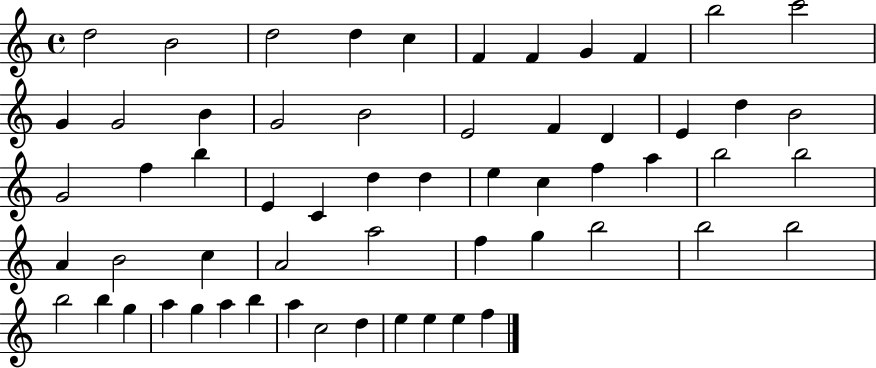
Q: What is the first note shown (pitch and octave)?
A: D5